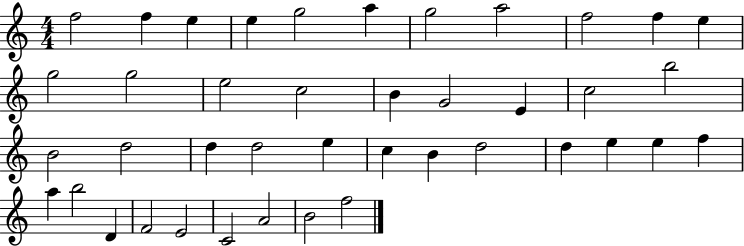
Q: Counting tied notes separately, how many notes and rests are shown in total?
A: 41